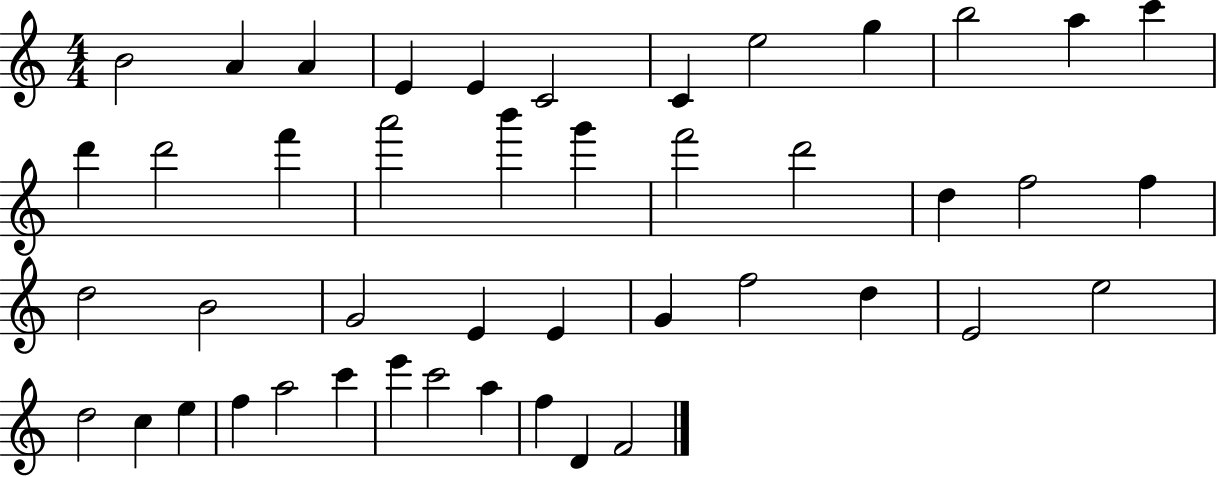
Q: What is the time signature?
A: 4/4